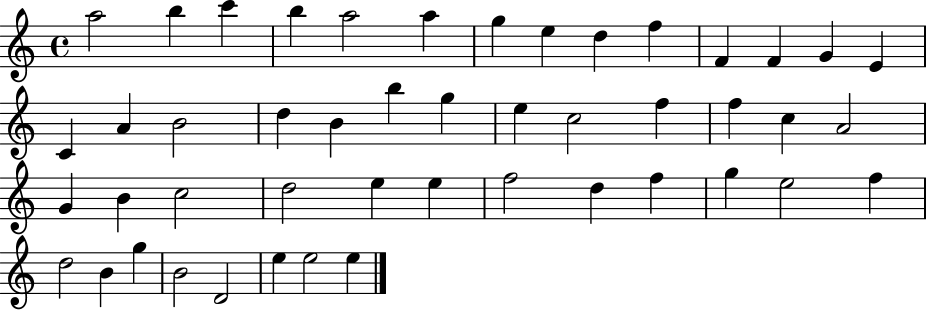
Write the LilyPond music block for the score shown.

{
  \clef treble
  \time 4/4
  \defaultTimeSignature
  \key c \major
  a''2 b''4 c'''4 | b''4 a''2 a''4 | g''4 e''4 d''4 f''4 | f'4 f'4 g'4 e'4 | \break c'4 a'4 b'2 | d''4 b'4 b''4 g''4 | e''4 c''2 f''4 | f''4 c''4 a'2 | \break g'4 b'4 c''2 | d''2 e''4 e''4 | f''2 d''4 f''4 | g''4 e''2 f''4 | \break d''2 b'4 g''4 | b'2 d'2 | e''4 e''2 e''4 | \bar "|."
}